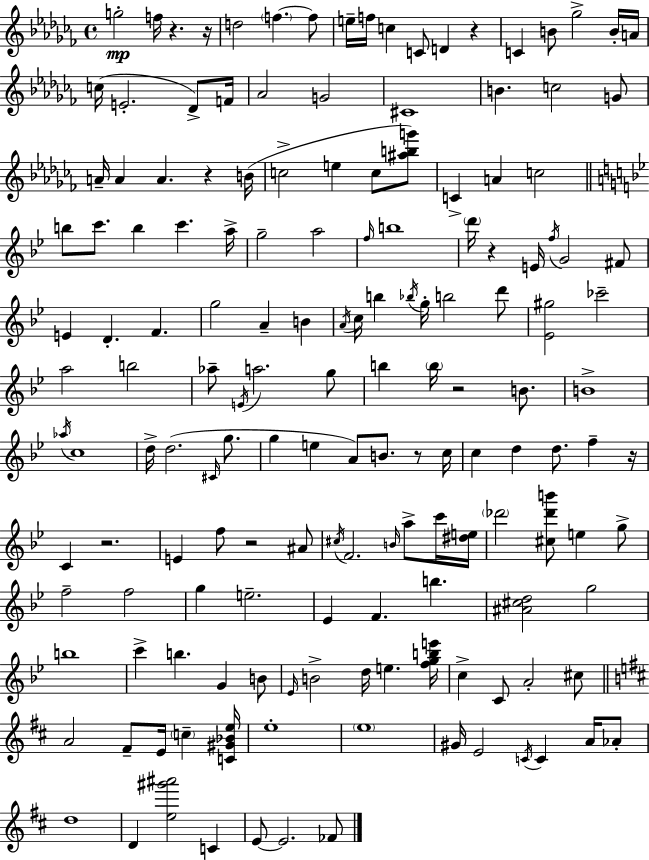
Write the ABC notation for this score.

X:1
T:
M:C
L:1/8
K:Abm
!mp!.=g4 =f/2 z3 z/2 | =d4 =f3- =f | !tenuto!=e/2 =f/2 =c2 =C =D2 z2 | =C2 =B !accent!g4 .=B/2 =A/2 |
(=c/2 .=E6 !accent!D) =F/2 | A4 =G4 | ^C8 | =B3 =c4 =G |
!tenuto!=A/2 =A2 =A3 z2 (=B/2 | !accent!=c4 =e2 =c [^a=b=g']) | !accent!=C2 =A2 =c4 ||
K:Gm
=b c'3/2 =b2 c'3 !accent!a/2 | !tenuto!g4 a4 | {f/2} =b8 | d'/2 z2 =E/2 {/f/2} G4 ^F |
=E2 .D3 F3 | g4 !tenuto!A2 =B2 | {/A/2} c/2 =b2 {/_b/2} .g/2 =b4 d' | [E^g]4 !tenuto!_c'4 |
a4 =b4 | !tenuto!_a {/=E/2} =a6 g | =b2 =b/2 z4 =B3/2 | !accent!=B8 |
{/_a/2} c8 | !accent!d/2 (d6 {^C/2} g3/2 | g2 =e2 A) =B3/2 z c/2 | c2 d2 d3/2 !tenuto!f2 z/2 |
C2 z6 | =E2 f z4 ^A | {/^c/2} F6 {=B/2} !accent!a =c'/2 [^d=e]/2 | _d'4 [^c_d'=b'] =e2 !accent!g |
!tenuto!f4 f4 | g2 !tenuto!=e6 | E2 F3 =b3 | [^A^cd]4 g4 |
=b8 | !accent!c'2 =b3 G2 =B | {E/2} !accent!=B4 d/2 =e3 [fg=b=e']/2 | !accent!c2 C .A4 ^c ||
K:D
A4 !tenuto!F E/2 !tenuto!=c2 [=C^G_Be]/2 | .e8 | e8 | ^G/2 E4 {/=C/2} =C2 A/2 ._A |
d8 | D2 [e^g'^a']4 =C2 | E- E6 _F |]